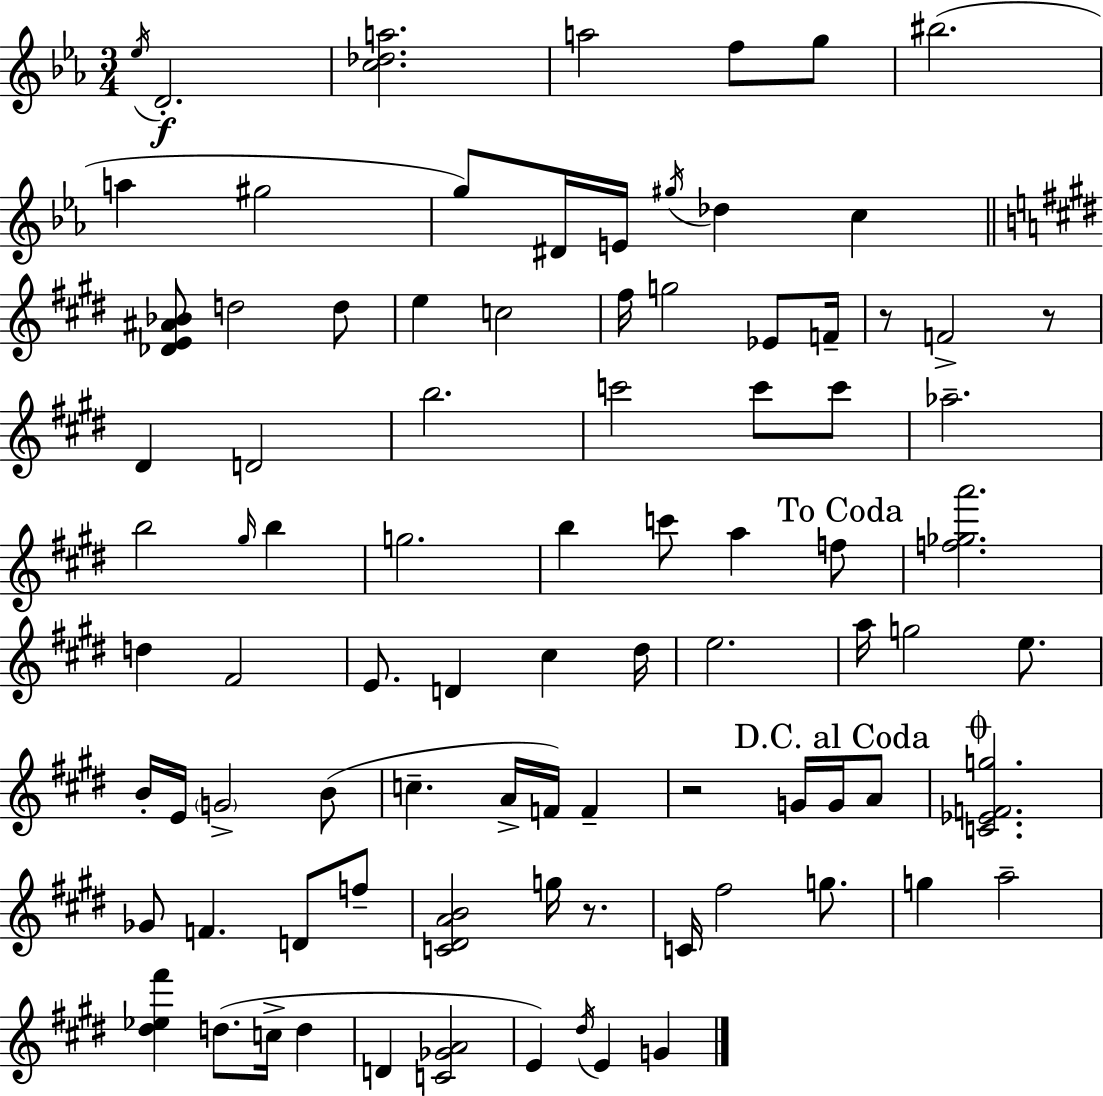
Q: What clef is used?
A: treble